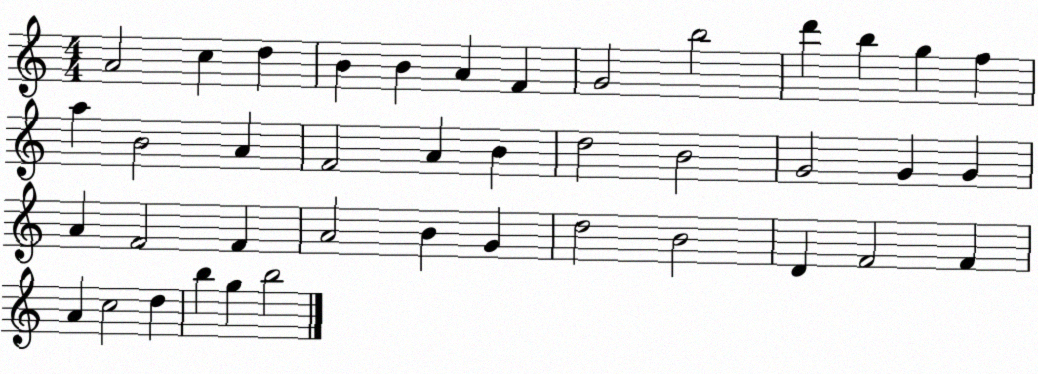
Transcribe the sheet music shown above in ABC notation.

X:1
T:
M:4/4
L:1/8
K:C
A4 c2 d2 | B2 B2 A2 F2 | G4 b4 | d'2 b2 g2 f2 |
a2 B4 A2 | F4 A2 B2 | d4 B4 | G4 G2 G2 |
A2 F4 F2 | A4 B2 G2 | d4 B4 | D2 F4 F2 |
A2 c4 d2 | b2 g2 b4 |]